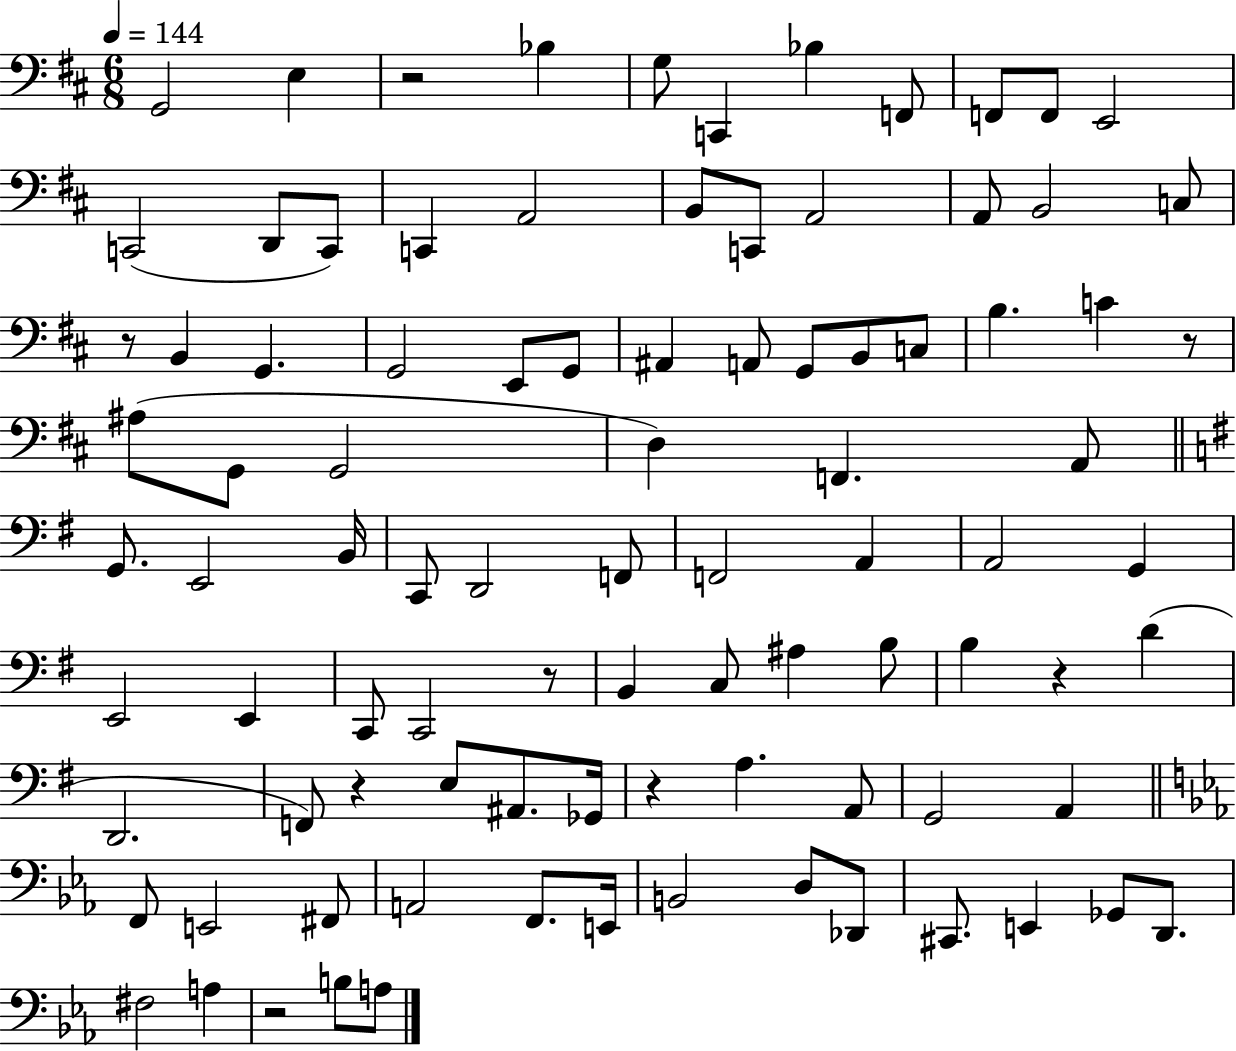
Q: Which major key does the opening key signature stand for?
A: D major